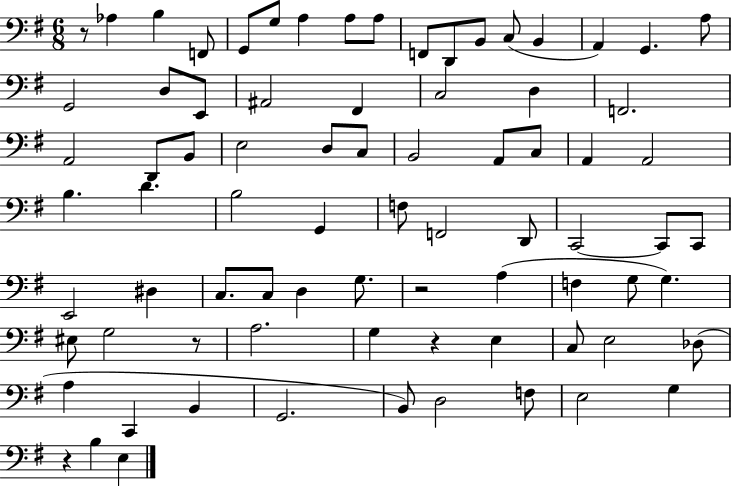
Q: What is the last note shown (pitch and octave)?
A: E3